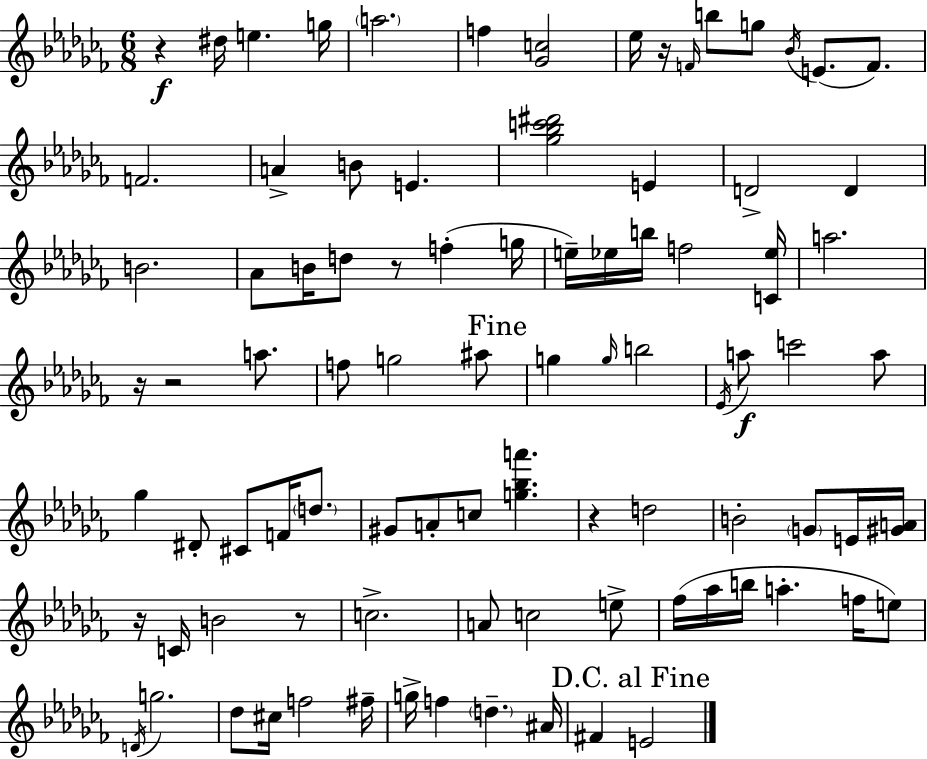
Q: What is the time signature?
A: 6/8